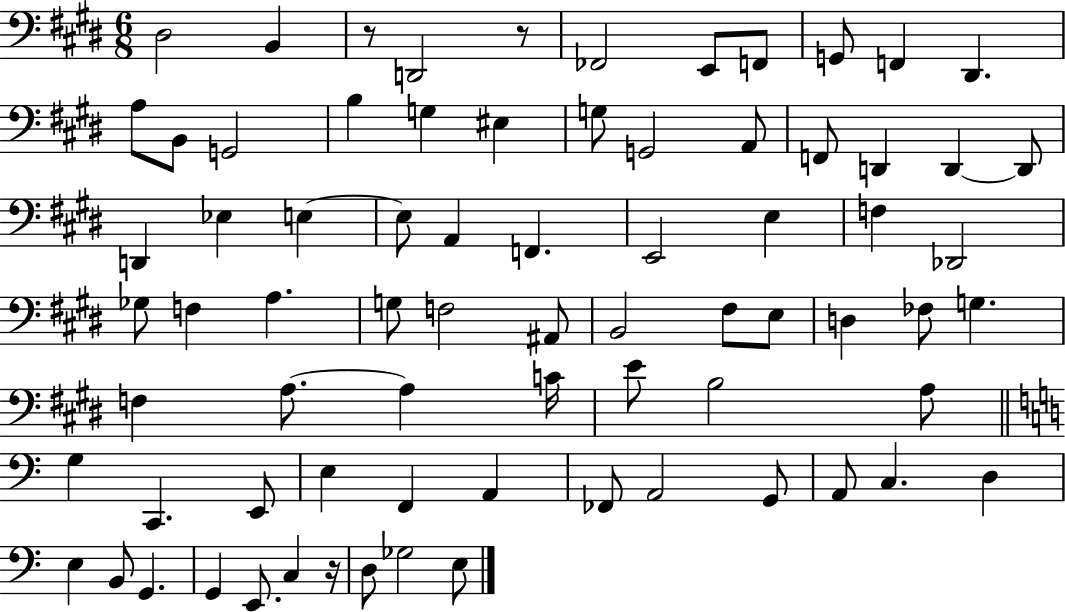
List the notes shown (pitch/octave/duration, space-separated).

D#3/h B2/q R/e D2/h R/e Fb2/h E2/e F2/e G2/e F2/q D#2/q. A3/e B2/e G2/h B3/q G3/q E#3/q G3/e G2/h A2/e F2/e D2/q D2/q D2/e D2/q Eb3/q E3/q E3/e A2/q F2/q. E2/h E3/q F3/q Db2/h Gb3/e F3/q A3/q. G3/e F3/h A#2/e B2/h F#3/e E3/e D3/q Fb3/e G3/q. F3/q A3/e. A3/q C4/s E4/e B3/h A3/e G3/q C2/q. E2/e E3/q F2/q A2/q Fb2/e A2/h G2/e A2/e C3/q. D3/q E3/q B2/e G2/q. G2/q E2/e. C3/q R/s D3/e Gb3/h E3/e